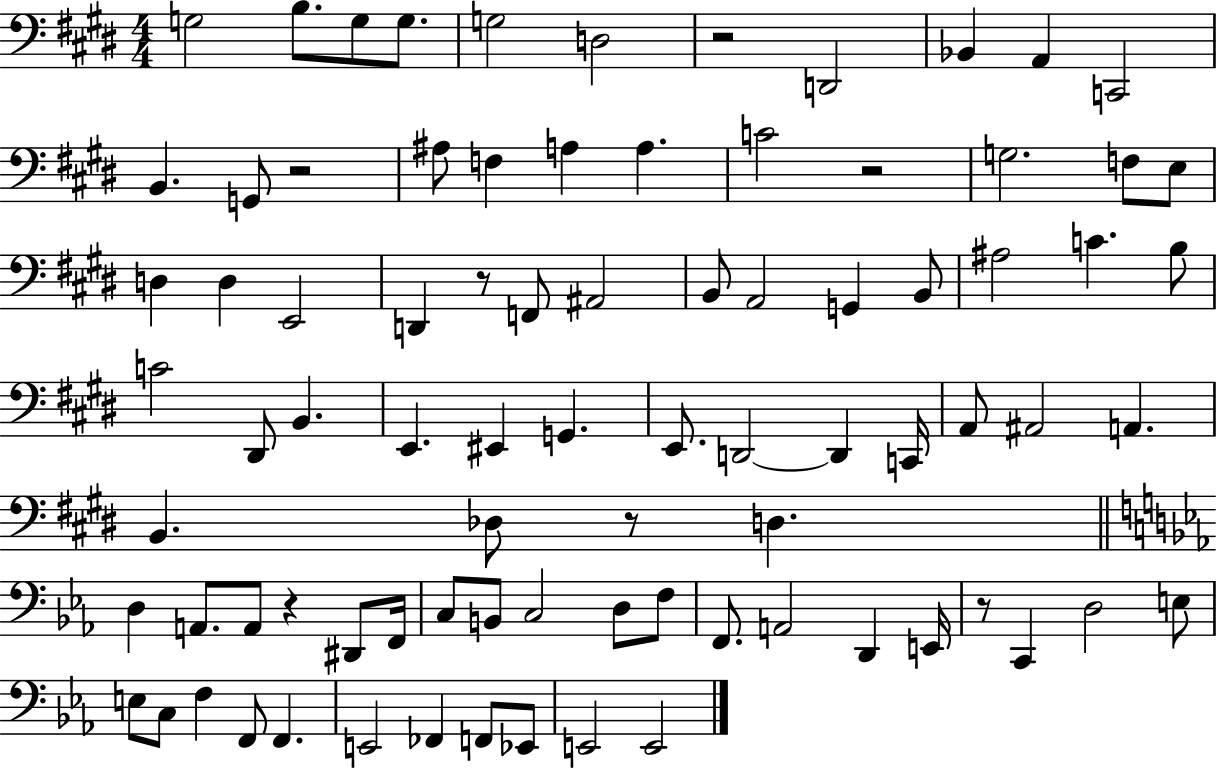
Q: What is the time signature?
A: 4/4